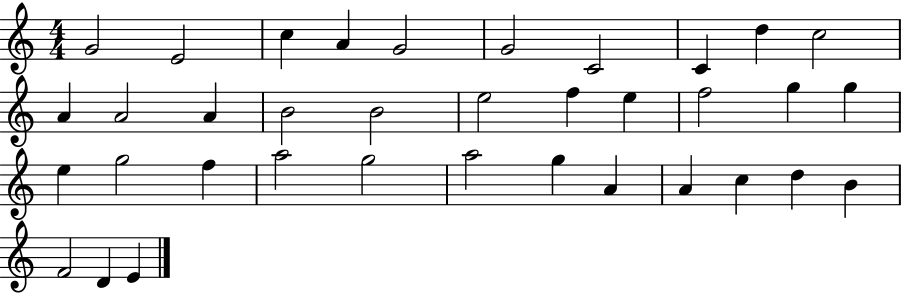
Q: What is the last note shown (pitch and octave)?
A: E4